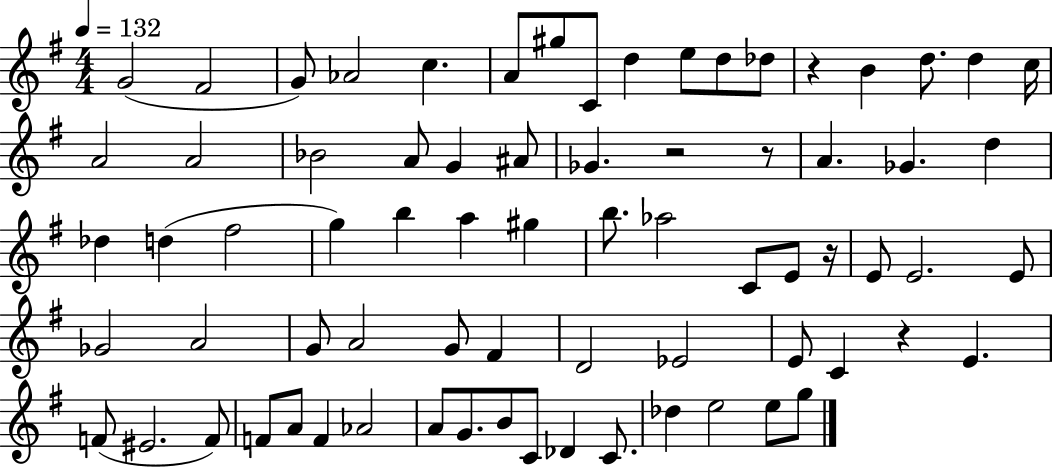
G4/h F#4/h G4/e Ab4/h C5/q. A4/e G#5/e C4/e D5/q E5/e D5/e Db5/e R/q B4/q D5/e. D5/q C5/s A4/h A4/h Bb4/h A4/e G4/q A#4/e Gb4/q. R/h R/e A4/q. Gb4/q. D5/q Db5/q D5/q F#5/h G5/q B5/q A5/q G#5/q B5/e. Ab5/h C4/e E4/e R/s E4/e E4/h. E4/e Gb4/h A4/h G4/e A4/h G4/e F#4/q D4/h Eb4/h E4/e C4/q R/q E4/q. F4/e E#4/h. F4/e F4/e A4/e F4/q Ab4/h A4/e G4/e. B4/e C4/e Db4/q C4/e. Db5/q E5/h E5/e G5/e